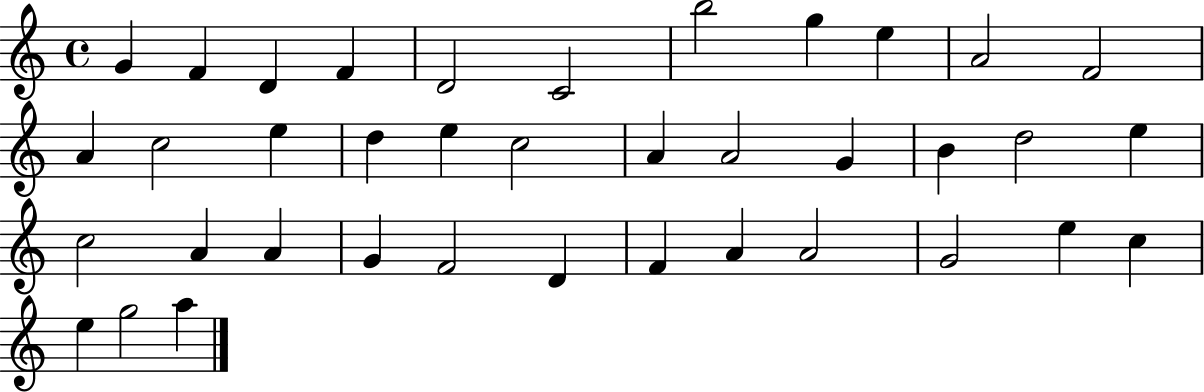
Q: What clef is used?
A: treble